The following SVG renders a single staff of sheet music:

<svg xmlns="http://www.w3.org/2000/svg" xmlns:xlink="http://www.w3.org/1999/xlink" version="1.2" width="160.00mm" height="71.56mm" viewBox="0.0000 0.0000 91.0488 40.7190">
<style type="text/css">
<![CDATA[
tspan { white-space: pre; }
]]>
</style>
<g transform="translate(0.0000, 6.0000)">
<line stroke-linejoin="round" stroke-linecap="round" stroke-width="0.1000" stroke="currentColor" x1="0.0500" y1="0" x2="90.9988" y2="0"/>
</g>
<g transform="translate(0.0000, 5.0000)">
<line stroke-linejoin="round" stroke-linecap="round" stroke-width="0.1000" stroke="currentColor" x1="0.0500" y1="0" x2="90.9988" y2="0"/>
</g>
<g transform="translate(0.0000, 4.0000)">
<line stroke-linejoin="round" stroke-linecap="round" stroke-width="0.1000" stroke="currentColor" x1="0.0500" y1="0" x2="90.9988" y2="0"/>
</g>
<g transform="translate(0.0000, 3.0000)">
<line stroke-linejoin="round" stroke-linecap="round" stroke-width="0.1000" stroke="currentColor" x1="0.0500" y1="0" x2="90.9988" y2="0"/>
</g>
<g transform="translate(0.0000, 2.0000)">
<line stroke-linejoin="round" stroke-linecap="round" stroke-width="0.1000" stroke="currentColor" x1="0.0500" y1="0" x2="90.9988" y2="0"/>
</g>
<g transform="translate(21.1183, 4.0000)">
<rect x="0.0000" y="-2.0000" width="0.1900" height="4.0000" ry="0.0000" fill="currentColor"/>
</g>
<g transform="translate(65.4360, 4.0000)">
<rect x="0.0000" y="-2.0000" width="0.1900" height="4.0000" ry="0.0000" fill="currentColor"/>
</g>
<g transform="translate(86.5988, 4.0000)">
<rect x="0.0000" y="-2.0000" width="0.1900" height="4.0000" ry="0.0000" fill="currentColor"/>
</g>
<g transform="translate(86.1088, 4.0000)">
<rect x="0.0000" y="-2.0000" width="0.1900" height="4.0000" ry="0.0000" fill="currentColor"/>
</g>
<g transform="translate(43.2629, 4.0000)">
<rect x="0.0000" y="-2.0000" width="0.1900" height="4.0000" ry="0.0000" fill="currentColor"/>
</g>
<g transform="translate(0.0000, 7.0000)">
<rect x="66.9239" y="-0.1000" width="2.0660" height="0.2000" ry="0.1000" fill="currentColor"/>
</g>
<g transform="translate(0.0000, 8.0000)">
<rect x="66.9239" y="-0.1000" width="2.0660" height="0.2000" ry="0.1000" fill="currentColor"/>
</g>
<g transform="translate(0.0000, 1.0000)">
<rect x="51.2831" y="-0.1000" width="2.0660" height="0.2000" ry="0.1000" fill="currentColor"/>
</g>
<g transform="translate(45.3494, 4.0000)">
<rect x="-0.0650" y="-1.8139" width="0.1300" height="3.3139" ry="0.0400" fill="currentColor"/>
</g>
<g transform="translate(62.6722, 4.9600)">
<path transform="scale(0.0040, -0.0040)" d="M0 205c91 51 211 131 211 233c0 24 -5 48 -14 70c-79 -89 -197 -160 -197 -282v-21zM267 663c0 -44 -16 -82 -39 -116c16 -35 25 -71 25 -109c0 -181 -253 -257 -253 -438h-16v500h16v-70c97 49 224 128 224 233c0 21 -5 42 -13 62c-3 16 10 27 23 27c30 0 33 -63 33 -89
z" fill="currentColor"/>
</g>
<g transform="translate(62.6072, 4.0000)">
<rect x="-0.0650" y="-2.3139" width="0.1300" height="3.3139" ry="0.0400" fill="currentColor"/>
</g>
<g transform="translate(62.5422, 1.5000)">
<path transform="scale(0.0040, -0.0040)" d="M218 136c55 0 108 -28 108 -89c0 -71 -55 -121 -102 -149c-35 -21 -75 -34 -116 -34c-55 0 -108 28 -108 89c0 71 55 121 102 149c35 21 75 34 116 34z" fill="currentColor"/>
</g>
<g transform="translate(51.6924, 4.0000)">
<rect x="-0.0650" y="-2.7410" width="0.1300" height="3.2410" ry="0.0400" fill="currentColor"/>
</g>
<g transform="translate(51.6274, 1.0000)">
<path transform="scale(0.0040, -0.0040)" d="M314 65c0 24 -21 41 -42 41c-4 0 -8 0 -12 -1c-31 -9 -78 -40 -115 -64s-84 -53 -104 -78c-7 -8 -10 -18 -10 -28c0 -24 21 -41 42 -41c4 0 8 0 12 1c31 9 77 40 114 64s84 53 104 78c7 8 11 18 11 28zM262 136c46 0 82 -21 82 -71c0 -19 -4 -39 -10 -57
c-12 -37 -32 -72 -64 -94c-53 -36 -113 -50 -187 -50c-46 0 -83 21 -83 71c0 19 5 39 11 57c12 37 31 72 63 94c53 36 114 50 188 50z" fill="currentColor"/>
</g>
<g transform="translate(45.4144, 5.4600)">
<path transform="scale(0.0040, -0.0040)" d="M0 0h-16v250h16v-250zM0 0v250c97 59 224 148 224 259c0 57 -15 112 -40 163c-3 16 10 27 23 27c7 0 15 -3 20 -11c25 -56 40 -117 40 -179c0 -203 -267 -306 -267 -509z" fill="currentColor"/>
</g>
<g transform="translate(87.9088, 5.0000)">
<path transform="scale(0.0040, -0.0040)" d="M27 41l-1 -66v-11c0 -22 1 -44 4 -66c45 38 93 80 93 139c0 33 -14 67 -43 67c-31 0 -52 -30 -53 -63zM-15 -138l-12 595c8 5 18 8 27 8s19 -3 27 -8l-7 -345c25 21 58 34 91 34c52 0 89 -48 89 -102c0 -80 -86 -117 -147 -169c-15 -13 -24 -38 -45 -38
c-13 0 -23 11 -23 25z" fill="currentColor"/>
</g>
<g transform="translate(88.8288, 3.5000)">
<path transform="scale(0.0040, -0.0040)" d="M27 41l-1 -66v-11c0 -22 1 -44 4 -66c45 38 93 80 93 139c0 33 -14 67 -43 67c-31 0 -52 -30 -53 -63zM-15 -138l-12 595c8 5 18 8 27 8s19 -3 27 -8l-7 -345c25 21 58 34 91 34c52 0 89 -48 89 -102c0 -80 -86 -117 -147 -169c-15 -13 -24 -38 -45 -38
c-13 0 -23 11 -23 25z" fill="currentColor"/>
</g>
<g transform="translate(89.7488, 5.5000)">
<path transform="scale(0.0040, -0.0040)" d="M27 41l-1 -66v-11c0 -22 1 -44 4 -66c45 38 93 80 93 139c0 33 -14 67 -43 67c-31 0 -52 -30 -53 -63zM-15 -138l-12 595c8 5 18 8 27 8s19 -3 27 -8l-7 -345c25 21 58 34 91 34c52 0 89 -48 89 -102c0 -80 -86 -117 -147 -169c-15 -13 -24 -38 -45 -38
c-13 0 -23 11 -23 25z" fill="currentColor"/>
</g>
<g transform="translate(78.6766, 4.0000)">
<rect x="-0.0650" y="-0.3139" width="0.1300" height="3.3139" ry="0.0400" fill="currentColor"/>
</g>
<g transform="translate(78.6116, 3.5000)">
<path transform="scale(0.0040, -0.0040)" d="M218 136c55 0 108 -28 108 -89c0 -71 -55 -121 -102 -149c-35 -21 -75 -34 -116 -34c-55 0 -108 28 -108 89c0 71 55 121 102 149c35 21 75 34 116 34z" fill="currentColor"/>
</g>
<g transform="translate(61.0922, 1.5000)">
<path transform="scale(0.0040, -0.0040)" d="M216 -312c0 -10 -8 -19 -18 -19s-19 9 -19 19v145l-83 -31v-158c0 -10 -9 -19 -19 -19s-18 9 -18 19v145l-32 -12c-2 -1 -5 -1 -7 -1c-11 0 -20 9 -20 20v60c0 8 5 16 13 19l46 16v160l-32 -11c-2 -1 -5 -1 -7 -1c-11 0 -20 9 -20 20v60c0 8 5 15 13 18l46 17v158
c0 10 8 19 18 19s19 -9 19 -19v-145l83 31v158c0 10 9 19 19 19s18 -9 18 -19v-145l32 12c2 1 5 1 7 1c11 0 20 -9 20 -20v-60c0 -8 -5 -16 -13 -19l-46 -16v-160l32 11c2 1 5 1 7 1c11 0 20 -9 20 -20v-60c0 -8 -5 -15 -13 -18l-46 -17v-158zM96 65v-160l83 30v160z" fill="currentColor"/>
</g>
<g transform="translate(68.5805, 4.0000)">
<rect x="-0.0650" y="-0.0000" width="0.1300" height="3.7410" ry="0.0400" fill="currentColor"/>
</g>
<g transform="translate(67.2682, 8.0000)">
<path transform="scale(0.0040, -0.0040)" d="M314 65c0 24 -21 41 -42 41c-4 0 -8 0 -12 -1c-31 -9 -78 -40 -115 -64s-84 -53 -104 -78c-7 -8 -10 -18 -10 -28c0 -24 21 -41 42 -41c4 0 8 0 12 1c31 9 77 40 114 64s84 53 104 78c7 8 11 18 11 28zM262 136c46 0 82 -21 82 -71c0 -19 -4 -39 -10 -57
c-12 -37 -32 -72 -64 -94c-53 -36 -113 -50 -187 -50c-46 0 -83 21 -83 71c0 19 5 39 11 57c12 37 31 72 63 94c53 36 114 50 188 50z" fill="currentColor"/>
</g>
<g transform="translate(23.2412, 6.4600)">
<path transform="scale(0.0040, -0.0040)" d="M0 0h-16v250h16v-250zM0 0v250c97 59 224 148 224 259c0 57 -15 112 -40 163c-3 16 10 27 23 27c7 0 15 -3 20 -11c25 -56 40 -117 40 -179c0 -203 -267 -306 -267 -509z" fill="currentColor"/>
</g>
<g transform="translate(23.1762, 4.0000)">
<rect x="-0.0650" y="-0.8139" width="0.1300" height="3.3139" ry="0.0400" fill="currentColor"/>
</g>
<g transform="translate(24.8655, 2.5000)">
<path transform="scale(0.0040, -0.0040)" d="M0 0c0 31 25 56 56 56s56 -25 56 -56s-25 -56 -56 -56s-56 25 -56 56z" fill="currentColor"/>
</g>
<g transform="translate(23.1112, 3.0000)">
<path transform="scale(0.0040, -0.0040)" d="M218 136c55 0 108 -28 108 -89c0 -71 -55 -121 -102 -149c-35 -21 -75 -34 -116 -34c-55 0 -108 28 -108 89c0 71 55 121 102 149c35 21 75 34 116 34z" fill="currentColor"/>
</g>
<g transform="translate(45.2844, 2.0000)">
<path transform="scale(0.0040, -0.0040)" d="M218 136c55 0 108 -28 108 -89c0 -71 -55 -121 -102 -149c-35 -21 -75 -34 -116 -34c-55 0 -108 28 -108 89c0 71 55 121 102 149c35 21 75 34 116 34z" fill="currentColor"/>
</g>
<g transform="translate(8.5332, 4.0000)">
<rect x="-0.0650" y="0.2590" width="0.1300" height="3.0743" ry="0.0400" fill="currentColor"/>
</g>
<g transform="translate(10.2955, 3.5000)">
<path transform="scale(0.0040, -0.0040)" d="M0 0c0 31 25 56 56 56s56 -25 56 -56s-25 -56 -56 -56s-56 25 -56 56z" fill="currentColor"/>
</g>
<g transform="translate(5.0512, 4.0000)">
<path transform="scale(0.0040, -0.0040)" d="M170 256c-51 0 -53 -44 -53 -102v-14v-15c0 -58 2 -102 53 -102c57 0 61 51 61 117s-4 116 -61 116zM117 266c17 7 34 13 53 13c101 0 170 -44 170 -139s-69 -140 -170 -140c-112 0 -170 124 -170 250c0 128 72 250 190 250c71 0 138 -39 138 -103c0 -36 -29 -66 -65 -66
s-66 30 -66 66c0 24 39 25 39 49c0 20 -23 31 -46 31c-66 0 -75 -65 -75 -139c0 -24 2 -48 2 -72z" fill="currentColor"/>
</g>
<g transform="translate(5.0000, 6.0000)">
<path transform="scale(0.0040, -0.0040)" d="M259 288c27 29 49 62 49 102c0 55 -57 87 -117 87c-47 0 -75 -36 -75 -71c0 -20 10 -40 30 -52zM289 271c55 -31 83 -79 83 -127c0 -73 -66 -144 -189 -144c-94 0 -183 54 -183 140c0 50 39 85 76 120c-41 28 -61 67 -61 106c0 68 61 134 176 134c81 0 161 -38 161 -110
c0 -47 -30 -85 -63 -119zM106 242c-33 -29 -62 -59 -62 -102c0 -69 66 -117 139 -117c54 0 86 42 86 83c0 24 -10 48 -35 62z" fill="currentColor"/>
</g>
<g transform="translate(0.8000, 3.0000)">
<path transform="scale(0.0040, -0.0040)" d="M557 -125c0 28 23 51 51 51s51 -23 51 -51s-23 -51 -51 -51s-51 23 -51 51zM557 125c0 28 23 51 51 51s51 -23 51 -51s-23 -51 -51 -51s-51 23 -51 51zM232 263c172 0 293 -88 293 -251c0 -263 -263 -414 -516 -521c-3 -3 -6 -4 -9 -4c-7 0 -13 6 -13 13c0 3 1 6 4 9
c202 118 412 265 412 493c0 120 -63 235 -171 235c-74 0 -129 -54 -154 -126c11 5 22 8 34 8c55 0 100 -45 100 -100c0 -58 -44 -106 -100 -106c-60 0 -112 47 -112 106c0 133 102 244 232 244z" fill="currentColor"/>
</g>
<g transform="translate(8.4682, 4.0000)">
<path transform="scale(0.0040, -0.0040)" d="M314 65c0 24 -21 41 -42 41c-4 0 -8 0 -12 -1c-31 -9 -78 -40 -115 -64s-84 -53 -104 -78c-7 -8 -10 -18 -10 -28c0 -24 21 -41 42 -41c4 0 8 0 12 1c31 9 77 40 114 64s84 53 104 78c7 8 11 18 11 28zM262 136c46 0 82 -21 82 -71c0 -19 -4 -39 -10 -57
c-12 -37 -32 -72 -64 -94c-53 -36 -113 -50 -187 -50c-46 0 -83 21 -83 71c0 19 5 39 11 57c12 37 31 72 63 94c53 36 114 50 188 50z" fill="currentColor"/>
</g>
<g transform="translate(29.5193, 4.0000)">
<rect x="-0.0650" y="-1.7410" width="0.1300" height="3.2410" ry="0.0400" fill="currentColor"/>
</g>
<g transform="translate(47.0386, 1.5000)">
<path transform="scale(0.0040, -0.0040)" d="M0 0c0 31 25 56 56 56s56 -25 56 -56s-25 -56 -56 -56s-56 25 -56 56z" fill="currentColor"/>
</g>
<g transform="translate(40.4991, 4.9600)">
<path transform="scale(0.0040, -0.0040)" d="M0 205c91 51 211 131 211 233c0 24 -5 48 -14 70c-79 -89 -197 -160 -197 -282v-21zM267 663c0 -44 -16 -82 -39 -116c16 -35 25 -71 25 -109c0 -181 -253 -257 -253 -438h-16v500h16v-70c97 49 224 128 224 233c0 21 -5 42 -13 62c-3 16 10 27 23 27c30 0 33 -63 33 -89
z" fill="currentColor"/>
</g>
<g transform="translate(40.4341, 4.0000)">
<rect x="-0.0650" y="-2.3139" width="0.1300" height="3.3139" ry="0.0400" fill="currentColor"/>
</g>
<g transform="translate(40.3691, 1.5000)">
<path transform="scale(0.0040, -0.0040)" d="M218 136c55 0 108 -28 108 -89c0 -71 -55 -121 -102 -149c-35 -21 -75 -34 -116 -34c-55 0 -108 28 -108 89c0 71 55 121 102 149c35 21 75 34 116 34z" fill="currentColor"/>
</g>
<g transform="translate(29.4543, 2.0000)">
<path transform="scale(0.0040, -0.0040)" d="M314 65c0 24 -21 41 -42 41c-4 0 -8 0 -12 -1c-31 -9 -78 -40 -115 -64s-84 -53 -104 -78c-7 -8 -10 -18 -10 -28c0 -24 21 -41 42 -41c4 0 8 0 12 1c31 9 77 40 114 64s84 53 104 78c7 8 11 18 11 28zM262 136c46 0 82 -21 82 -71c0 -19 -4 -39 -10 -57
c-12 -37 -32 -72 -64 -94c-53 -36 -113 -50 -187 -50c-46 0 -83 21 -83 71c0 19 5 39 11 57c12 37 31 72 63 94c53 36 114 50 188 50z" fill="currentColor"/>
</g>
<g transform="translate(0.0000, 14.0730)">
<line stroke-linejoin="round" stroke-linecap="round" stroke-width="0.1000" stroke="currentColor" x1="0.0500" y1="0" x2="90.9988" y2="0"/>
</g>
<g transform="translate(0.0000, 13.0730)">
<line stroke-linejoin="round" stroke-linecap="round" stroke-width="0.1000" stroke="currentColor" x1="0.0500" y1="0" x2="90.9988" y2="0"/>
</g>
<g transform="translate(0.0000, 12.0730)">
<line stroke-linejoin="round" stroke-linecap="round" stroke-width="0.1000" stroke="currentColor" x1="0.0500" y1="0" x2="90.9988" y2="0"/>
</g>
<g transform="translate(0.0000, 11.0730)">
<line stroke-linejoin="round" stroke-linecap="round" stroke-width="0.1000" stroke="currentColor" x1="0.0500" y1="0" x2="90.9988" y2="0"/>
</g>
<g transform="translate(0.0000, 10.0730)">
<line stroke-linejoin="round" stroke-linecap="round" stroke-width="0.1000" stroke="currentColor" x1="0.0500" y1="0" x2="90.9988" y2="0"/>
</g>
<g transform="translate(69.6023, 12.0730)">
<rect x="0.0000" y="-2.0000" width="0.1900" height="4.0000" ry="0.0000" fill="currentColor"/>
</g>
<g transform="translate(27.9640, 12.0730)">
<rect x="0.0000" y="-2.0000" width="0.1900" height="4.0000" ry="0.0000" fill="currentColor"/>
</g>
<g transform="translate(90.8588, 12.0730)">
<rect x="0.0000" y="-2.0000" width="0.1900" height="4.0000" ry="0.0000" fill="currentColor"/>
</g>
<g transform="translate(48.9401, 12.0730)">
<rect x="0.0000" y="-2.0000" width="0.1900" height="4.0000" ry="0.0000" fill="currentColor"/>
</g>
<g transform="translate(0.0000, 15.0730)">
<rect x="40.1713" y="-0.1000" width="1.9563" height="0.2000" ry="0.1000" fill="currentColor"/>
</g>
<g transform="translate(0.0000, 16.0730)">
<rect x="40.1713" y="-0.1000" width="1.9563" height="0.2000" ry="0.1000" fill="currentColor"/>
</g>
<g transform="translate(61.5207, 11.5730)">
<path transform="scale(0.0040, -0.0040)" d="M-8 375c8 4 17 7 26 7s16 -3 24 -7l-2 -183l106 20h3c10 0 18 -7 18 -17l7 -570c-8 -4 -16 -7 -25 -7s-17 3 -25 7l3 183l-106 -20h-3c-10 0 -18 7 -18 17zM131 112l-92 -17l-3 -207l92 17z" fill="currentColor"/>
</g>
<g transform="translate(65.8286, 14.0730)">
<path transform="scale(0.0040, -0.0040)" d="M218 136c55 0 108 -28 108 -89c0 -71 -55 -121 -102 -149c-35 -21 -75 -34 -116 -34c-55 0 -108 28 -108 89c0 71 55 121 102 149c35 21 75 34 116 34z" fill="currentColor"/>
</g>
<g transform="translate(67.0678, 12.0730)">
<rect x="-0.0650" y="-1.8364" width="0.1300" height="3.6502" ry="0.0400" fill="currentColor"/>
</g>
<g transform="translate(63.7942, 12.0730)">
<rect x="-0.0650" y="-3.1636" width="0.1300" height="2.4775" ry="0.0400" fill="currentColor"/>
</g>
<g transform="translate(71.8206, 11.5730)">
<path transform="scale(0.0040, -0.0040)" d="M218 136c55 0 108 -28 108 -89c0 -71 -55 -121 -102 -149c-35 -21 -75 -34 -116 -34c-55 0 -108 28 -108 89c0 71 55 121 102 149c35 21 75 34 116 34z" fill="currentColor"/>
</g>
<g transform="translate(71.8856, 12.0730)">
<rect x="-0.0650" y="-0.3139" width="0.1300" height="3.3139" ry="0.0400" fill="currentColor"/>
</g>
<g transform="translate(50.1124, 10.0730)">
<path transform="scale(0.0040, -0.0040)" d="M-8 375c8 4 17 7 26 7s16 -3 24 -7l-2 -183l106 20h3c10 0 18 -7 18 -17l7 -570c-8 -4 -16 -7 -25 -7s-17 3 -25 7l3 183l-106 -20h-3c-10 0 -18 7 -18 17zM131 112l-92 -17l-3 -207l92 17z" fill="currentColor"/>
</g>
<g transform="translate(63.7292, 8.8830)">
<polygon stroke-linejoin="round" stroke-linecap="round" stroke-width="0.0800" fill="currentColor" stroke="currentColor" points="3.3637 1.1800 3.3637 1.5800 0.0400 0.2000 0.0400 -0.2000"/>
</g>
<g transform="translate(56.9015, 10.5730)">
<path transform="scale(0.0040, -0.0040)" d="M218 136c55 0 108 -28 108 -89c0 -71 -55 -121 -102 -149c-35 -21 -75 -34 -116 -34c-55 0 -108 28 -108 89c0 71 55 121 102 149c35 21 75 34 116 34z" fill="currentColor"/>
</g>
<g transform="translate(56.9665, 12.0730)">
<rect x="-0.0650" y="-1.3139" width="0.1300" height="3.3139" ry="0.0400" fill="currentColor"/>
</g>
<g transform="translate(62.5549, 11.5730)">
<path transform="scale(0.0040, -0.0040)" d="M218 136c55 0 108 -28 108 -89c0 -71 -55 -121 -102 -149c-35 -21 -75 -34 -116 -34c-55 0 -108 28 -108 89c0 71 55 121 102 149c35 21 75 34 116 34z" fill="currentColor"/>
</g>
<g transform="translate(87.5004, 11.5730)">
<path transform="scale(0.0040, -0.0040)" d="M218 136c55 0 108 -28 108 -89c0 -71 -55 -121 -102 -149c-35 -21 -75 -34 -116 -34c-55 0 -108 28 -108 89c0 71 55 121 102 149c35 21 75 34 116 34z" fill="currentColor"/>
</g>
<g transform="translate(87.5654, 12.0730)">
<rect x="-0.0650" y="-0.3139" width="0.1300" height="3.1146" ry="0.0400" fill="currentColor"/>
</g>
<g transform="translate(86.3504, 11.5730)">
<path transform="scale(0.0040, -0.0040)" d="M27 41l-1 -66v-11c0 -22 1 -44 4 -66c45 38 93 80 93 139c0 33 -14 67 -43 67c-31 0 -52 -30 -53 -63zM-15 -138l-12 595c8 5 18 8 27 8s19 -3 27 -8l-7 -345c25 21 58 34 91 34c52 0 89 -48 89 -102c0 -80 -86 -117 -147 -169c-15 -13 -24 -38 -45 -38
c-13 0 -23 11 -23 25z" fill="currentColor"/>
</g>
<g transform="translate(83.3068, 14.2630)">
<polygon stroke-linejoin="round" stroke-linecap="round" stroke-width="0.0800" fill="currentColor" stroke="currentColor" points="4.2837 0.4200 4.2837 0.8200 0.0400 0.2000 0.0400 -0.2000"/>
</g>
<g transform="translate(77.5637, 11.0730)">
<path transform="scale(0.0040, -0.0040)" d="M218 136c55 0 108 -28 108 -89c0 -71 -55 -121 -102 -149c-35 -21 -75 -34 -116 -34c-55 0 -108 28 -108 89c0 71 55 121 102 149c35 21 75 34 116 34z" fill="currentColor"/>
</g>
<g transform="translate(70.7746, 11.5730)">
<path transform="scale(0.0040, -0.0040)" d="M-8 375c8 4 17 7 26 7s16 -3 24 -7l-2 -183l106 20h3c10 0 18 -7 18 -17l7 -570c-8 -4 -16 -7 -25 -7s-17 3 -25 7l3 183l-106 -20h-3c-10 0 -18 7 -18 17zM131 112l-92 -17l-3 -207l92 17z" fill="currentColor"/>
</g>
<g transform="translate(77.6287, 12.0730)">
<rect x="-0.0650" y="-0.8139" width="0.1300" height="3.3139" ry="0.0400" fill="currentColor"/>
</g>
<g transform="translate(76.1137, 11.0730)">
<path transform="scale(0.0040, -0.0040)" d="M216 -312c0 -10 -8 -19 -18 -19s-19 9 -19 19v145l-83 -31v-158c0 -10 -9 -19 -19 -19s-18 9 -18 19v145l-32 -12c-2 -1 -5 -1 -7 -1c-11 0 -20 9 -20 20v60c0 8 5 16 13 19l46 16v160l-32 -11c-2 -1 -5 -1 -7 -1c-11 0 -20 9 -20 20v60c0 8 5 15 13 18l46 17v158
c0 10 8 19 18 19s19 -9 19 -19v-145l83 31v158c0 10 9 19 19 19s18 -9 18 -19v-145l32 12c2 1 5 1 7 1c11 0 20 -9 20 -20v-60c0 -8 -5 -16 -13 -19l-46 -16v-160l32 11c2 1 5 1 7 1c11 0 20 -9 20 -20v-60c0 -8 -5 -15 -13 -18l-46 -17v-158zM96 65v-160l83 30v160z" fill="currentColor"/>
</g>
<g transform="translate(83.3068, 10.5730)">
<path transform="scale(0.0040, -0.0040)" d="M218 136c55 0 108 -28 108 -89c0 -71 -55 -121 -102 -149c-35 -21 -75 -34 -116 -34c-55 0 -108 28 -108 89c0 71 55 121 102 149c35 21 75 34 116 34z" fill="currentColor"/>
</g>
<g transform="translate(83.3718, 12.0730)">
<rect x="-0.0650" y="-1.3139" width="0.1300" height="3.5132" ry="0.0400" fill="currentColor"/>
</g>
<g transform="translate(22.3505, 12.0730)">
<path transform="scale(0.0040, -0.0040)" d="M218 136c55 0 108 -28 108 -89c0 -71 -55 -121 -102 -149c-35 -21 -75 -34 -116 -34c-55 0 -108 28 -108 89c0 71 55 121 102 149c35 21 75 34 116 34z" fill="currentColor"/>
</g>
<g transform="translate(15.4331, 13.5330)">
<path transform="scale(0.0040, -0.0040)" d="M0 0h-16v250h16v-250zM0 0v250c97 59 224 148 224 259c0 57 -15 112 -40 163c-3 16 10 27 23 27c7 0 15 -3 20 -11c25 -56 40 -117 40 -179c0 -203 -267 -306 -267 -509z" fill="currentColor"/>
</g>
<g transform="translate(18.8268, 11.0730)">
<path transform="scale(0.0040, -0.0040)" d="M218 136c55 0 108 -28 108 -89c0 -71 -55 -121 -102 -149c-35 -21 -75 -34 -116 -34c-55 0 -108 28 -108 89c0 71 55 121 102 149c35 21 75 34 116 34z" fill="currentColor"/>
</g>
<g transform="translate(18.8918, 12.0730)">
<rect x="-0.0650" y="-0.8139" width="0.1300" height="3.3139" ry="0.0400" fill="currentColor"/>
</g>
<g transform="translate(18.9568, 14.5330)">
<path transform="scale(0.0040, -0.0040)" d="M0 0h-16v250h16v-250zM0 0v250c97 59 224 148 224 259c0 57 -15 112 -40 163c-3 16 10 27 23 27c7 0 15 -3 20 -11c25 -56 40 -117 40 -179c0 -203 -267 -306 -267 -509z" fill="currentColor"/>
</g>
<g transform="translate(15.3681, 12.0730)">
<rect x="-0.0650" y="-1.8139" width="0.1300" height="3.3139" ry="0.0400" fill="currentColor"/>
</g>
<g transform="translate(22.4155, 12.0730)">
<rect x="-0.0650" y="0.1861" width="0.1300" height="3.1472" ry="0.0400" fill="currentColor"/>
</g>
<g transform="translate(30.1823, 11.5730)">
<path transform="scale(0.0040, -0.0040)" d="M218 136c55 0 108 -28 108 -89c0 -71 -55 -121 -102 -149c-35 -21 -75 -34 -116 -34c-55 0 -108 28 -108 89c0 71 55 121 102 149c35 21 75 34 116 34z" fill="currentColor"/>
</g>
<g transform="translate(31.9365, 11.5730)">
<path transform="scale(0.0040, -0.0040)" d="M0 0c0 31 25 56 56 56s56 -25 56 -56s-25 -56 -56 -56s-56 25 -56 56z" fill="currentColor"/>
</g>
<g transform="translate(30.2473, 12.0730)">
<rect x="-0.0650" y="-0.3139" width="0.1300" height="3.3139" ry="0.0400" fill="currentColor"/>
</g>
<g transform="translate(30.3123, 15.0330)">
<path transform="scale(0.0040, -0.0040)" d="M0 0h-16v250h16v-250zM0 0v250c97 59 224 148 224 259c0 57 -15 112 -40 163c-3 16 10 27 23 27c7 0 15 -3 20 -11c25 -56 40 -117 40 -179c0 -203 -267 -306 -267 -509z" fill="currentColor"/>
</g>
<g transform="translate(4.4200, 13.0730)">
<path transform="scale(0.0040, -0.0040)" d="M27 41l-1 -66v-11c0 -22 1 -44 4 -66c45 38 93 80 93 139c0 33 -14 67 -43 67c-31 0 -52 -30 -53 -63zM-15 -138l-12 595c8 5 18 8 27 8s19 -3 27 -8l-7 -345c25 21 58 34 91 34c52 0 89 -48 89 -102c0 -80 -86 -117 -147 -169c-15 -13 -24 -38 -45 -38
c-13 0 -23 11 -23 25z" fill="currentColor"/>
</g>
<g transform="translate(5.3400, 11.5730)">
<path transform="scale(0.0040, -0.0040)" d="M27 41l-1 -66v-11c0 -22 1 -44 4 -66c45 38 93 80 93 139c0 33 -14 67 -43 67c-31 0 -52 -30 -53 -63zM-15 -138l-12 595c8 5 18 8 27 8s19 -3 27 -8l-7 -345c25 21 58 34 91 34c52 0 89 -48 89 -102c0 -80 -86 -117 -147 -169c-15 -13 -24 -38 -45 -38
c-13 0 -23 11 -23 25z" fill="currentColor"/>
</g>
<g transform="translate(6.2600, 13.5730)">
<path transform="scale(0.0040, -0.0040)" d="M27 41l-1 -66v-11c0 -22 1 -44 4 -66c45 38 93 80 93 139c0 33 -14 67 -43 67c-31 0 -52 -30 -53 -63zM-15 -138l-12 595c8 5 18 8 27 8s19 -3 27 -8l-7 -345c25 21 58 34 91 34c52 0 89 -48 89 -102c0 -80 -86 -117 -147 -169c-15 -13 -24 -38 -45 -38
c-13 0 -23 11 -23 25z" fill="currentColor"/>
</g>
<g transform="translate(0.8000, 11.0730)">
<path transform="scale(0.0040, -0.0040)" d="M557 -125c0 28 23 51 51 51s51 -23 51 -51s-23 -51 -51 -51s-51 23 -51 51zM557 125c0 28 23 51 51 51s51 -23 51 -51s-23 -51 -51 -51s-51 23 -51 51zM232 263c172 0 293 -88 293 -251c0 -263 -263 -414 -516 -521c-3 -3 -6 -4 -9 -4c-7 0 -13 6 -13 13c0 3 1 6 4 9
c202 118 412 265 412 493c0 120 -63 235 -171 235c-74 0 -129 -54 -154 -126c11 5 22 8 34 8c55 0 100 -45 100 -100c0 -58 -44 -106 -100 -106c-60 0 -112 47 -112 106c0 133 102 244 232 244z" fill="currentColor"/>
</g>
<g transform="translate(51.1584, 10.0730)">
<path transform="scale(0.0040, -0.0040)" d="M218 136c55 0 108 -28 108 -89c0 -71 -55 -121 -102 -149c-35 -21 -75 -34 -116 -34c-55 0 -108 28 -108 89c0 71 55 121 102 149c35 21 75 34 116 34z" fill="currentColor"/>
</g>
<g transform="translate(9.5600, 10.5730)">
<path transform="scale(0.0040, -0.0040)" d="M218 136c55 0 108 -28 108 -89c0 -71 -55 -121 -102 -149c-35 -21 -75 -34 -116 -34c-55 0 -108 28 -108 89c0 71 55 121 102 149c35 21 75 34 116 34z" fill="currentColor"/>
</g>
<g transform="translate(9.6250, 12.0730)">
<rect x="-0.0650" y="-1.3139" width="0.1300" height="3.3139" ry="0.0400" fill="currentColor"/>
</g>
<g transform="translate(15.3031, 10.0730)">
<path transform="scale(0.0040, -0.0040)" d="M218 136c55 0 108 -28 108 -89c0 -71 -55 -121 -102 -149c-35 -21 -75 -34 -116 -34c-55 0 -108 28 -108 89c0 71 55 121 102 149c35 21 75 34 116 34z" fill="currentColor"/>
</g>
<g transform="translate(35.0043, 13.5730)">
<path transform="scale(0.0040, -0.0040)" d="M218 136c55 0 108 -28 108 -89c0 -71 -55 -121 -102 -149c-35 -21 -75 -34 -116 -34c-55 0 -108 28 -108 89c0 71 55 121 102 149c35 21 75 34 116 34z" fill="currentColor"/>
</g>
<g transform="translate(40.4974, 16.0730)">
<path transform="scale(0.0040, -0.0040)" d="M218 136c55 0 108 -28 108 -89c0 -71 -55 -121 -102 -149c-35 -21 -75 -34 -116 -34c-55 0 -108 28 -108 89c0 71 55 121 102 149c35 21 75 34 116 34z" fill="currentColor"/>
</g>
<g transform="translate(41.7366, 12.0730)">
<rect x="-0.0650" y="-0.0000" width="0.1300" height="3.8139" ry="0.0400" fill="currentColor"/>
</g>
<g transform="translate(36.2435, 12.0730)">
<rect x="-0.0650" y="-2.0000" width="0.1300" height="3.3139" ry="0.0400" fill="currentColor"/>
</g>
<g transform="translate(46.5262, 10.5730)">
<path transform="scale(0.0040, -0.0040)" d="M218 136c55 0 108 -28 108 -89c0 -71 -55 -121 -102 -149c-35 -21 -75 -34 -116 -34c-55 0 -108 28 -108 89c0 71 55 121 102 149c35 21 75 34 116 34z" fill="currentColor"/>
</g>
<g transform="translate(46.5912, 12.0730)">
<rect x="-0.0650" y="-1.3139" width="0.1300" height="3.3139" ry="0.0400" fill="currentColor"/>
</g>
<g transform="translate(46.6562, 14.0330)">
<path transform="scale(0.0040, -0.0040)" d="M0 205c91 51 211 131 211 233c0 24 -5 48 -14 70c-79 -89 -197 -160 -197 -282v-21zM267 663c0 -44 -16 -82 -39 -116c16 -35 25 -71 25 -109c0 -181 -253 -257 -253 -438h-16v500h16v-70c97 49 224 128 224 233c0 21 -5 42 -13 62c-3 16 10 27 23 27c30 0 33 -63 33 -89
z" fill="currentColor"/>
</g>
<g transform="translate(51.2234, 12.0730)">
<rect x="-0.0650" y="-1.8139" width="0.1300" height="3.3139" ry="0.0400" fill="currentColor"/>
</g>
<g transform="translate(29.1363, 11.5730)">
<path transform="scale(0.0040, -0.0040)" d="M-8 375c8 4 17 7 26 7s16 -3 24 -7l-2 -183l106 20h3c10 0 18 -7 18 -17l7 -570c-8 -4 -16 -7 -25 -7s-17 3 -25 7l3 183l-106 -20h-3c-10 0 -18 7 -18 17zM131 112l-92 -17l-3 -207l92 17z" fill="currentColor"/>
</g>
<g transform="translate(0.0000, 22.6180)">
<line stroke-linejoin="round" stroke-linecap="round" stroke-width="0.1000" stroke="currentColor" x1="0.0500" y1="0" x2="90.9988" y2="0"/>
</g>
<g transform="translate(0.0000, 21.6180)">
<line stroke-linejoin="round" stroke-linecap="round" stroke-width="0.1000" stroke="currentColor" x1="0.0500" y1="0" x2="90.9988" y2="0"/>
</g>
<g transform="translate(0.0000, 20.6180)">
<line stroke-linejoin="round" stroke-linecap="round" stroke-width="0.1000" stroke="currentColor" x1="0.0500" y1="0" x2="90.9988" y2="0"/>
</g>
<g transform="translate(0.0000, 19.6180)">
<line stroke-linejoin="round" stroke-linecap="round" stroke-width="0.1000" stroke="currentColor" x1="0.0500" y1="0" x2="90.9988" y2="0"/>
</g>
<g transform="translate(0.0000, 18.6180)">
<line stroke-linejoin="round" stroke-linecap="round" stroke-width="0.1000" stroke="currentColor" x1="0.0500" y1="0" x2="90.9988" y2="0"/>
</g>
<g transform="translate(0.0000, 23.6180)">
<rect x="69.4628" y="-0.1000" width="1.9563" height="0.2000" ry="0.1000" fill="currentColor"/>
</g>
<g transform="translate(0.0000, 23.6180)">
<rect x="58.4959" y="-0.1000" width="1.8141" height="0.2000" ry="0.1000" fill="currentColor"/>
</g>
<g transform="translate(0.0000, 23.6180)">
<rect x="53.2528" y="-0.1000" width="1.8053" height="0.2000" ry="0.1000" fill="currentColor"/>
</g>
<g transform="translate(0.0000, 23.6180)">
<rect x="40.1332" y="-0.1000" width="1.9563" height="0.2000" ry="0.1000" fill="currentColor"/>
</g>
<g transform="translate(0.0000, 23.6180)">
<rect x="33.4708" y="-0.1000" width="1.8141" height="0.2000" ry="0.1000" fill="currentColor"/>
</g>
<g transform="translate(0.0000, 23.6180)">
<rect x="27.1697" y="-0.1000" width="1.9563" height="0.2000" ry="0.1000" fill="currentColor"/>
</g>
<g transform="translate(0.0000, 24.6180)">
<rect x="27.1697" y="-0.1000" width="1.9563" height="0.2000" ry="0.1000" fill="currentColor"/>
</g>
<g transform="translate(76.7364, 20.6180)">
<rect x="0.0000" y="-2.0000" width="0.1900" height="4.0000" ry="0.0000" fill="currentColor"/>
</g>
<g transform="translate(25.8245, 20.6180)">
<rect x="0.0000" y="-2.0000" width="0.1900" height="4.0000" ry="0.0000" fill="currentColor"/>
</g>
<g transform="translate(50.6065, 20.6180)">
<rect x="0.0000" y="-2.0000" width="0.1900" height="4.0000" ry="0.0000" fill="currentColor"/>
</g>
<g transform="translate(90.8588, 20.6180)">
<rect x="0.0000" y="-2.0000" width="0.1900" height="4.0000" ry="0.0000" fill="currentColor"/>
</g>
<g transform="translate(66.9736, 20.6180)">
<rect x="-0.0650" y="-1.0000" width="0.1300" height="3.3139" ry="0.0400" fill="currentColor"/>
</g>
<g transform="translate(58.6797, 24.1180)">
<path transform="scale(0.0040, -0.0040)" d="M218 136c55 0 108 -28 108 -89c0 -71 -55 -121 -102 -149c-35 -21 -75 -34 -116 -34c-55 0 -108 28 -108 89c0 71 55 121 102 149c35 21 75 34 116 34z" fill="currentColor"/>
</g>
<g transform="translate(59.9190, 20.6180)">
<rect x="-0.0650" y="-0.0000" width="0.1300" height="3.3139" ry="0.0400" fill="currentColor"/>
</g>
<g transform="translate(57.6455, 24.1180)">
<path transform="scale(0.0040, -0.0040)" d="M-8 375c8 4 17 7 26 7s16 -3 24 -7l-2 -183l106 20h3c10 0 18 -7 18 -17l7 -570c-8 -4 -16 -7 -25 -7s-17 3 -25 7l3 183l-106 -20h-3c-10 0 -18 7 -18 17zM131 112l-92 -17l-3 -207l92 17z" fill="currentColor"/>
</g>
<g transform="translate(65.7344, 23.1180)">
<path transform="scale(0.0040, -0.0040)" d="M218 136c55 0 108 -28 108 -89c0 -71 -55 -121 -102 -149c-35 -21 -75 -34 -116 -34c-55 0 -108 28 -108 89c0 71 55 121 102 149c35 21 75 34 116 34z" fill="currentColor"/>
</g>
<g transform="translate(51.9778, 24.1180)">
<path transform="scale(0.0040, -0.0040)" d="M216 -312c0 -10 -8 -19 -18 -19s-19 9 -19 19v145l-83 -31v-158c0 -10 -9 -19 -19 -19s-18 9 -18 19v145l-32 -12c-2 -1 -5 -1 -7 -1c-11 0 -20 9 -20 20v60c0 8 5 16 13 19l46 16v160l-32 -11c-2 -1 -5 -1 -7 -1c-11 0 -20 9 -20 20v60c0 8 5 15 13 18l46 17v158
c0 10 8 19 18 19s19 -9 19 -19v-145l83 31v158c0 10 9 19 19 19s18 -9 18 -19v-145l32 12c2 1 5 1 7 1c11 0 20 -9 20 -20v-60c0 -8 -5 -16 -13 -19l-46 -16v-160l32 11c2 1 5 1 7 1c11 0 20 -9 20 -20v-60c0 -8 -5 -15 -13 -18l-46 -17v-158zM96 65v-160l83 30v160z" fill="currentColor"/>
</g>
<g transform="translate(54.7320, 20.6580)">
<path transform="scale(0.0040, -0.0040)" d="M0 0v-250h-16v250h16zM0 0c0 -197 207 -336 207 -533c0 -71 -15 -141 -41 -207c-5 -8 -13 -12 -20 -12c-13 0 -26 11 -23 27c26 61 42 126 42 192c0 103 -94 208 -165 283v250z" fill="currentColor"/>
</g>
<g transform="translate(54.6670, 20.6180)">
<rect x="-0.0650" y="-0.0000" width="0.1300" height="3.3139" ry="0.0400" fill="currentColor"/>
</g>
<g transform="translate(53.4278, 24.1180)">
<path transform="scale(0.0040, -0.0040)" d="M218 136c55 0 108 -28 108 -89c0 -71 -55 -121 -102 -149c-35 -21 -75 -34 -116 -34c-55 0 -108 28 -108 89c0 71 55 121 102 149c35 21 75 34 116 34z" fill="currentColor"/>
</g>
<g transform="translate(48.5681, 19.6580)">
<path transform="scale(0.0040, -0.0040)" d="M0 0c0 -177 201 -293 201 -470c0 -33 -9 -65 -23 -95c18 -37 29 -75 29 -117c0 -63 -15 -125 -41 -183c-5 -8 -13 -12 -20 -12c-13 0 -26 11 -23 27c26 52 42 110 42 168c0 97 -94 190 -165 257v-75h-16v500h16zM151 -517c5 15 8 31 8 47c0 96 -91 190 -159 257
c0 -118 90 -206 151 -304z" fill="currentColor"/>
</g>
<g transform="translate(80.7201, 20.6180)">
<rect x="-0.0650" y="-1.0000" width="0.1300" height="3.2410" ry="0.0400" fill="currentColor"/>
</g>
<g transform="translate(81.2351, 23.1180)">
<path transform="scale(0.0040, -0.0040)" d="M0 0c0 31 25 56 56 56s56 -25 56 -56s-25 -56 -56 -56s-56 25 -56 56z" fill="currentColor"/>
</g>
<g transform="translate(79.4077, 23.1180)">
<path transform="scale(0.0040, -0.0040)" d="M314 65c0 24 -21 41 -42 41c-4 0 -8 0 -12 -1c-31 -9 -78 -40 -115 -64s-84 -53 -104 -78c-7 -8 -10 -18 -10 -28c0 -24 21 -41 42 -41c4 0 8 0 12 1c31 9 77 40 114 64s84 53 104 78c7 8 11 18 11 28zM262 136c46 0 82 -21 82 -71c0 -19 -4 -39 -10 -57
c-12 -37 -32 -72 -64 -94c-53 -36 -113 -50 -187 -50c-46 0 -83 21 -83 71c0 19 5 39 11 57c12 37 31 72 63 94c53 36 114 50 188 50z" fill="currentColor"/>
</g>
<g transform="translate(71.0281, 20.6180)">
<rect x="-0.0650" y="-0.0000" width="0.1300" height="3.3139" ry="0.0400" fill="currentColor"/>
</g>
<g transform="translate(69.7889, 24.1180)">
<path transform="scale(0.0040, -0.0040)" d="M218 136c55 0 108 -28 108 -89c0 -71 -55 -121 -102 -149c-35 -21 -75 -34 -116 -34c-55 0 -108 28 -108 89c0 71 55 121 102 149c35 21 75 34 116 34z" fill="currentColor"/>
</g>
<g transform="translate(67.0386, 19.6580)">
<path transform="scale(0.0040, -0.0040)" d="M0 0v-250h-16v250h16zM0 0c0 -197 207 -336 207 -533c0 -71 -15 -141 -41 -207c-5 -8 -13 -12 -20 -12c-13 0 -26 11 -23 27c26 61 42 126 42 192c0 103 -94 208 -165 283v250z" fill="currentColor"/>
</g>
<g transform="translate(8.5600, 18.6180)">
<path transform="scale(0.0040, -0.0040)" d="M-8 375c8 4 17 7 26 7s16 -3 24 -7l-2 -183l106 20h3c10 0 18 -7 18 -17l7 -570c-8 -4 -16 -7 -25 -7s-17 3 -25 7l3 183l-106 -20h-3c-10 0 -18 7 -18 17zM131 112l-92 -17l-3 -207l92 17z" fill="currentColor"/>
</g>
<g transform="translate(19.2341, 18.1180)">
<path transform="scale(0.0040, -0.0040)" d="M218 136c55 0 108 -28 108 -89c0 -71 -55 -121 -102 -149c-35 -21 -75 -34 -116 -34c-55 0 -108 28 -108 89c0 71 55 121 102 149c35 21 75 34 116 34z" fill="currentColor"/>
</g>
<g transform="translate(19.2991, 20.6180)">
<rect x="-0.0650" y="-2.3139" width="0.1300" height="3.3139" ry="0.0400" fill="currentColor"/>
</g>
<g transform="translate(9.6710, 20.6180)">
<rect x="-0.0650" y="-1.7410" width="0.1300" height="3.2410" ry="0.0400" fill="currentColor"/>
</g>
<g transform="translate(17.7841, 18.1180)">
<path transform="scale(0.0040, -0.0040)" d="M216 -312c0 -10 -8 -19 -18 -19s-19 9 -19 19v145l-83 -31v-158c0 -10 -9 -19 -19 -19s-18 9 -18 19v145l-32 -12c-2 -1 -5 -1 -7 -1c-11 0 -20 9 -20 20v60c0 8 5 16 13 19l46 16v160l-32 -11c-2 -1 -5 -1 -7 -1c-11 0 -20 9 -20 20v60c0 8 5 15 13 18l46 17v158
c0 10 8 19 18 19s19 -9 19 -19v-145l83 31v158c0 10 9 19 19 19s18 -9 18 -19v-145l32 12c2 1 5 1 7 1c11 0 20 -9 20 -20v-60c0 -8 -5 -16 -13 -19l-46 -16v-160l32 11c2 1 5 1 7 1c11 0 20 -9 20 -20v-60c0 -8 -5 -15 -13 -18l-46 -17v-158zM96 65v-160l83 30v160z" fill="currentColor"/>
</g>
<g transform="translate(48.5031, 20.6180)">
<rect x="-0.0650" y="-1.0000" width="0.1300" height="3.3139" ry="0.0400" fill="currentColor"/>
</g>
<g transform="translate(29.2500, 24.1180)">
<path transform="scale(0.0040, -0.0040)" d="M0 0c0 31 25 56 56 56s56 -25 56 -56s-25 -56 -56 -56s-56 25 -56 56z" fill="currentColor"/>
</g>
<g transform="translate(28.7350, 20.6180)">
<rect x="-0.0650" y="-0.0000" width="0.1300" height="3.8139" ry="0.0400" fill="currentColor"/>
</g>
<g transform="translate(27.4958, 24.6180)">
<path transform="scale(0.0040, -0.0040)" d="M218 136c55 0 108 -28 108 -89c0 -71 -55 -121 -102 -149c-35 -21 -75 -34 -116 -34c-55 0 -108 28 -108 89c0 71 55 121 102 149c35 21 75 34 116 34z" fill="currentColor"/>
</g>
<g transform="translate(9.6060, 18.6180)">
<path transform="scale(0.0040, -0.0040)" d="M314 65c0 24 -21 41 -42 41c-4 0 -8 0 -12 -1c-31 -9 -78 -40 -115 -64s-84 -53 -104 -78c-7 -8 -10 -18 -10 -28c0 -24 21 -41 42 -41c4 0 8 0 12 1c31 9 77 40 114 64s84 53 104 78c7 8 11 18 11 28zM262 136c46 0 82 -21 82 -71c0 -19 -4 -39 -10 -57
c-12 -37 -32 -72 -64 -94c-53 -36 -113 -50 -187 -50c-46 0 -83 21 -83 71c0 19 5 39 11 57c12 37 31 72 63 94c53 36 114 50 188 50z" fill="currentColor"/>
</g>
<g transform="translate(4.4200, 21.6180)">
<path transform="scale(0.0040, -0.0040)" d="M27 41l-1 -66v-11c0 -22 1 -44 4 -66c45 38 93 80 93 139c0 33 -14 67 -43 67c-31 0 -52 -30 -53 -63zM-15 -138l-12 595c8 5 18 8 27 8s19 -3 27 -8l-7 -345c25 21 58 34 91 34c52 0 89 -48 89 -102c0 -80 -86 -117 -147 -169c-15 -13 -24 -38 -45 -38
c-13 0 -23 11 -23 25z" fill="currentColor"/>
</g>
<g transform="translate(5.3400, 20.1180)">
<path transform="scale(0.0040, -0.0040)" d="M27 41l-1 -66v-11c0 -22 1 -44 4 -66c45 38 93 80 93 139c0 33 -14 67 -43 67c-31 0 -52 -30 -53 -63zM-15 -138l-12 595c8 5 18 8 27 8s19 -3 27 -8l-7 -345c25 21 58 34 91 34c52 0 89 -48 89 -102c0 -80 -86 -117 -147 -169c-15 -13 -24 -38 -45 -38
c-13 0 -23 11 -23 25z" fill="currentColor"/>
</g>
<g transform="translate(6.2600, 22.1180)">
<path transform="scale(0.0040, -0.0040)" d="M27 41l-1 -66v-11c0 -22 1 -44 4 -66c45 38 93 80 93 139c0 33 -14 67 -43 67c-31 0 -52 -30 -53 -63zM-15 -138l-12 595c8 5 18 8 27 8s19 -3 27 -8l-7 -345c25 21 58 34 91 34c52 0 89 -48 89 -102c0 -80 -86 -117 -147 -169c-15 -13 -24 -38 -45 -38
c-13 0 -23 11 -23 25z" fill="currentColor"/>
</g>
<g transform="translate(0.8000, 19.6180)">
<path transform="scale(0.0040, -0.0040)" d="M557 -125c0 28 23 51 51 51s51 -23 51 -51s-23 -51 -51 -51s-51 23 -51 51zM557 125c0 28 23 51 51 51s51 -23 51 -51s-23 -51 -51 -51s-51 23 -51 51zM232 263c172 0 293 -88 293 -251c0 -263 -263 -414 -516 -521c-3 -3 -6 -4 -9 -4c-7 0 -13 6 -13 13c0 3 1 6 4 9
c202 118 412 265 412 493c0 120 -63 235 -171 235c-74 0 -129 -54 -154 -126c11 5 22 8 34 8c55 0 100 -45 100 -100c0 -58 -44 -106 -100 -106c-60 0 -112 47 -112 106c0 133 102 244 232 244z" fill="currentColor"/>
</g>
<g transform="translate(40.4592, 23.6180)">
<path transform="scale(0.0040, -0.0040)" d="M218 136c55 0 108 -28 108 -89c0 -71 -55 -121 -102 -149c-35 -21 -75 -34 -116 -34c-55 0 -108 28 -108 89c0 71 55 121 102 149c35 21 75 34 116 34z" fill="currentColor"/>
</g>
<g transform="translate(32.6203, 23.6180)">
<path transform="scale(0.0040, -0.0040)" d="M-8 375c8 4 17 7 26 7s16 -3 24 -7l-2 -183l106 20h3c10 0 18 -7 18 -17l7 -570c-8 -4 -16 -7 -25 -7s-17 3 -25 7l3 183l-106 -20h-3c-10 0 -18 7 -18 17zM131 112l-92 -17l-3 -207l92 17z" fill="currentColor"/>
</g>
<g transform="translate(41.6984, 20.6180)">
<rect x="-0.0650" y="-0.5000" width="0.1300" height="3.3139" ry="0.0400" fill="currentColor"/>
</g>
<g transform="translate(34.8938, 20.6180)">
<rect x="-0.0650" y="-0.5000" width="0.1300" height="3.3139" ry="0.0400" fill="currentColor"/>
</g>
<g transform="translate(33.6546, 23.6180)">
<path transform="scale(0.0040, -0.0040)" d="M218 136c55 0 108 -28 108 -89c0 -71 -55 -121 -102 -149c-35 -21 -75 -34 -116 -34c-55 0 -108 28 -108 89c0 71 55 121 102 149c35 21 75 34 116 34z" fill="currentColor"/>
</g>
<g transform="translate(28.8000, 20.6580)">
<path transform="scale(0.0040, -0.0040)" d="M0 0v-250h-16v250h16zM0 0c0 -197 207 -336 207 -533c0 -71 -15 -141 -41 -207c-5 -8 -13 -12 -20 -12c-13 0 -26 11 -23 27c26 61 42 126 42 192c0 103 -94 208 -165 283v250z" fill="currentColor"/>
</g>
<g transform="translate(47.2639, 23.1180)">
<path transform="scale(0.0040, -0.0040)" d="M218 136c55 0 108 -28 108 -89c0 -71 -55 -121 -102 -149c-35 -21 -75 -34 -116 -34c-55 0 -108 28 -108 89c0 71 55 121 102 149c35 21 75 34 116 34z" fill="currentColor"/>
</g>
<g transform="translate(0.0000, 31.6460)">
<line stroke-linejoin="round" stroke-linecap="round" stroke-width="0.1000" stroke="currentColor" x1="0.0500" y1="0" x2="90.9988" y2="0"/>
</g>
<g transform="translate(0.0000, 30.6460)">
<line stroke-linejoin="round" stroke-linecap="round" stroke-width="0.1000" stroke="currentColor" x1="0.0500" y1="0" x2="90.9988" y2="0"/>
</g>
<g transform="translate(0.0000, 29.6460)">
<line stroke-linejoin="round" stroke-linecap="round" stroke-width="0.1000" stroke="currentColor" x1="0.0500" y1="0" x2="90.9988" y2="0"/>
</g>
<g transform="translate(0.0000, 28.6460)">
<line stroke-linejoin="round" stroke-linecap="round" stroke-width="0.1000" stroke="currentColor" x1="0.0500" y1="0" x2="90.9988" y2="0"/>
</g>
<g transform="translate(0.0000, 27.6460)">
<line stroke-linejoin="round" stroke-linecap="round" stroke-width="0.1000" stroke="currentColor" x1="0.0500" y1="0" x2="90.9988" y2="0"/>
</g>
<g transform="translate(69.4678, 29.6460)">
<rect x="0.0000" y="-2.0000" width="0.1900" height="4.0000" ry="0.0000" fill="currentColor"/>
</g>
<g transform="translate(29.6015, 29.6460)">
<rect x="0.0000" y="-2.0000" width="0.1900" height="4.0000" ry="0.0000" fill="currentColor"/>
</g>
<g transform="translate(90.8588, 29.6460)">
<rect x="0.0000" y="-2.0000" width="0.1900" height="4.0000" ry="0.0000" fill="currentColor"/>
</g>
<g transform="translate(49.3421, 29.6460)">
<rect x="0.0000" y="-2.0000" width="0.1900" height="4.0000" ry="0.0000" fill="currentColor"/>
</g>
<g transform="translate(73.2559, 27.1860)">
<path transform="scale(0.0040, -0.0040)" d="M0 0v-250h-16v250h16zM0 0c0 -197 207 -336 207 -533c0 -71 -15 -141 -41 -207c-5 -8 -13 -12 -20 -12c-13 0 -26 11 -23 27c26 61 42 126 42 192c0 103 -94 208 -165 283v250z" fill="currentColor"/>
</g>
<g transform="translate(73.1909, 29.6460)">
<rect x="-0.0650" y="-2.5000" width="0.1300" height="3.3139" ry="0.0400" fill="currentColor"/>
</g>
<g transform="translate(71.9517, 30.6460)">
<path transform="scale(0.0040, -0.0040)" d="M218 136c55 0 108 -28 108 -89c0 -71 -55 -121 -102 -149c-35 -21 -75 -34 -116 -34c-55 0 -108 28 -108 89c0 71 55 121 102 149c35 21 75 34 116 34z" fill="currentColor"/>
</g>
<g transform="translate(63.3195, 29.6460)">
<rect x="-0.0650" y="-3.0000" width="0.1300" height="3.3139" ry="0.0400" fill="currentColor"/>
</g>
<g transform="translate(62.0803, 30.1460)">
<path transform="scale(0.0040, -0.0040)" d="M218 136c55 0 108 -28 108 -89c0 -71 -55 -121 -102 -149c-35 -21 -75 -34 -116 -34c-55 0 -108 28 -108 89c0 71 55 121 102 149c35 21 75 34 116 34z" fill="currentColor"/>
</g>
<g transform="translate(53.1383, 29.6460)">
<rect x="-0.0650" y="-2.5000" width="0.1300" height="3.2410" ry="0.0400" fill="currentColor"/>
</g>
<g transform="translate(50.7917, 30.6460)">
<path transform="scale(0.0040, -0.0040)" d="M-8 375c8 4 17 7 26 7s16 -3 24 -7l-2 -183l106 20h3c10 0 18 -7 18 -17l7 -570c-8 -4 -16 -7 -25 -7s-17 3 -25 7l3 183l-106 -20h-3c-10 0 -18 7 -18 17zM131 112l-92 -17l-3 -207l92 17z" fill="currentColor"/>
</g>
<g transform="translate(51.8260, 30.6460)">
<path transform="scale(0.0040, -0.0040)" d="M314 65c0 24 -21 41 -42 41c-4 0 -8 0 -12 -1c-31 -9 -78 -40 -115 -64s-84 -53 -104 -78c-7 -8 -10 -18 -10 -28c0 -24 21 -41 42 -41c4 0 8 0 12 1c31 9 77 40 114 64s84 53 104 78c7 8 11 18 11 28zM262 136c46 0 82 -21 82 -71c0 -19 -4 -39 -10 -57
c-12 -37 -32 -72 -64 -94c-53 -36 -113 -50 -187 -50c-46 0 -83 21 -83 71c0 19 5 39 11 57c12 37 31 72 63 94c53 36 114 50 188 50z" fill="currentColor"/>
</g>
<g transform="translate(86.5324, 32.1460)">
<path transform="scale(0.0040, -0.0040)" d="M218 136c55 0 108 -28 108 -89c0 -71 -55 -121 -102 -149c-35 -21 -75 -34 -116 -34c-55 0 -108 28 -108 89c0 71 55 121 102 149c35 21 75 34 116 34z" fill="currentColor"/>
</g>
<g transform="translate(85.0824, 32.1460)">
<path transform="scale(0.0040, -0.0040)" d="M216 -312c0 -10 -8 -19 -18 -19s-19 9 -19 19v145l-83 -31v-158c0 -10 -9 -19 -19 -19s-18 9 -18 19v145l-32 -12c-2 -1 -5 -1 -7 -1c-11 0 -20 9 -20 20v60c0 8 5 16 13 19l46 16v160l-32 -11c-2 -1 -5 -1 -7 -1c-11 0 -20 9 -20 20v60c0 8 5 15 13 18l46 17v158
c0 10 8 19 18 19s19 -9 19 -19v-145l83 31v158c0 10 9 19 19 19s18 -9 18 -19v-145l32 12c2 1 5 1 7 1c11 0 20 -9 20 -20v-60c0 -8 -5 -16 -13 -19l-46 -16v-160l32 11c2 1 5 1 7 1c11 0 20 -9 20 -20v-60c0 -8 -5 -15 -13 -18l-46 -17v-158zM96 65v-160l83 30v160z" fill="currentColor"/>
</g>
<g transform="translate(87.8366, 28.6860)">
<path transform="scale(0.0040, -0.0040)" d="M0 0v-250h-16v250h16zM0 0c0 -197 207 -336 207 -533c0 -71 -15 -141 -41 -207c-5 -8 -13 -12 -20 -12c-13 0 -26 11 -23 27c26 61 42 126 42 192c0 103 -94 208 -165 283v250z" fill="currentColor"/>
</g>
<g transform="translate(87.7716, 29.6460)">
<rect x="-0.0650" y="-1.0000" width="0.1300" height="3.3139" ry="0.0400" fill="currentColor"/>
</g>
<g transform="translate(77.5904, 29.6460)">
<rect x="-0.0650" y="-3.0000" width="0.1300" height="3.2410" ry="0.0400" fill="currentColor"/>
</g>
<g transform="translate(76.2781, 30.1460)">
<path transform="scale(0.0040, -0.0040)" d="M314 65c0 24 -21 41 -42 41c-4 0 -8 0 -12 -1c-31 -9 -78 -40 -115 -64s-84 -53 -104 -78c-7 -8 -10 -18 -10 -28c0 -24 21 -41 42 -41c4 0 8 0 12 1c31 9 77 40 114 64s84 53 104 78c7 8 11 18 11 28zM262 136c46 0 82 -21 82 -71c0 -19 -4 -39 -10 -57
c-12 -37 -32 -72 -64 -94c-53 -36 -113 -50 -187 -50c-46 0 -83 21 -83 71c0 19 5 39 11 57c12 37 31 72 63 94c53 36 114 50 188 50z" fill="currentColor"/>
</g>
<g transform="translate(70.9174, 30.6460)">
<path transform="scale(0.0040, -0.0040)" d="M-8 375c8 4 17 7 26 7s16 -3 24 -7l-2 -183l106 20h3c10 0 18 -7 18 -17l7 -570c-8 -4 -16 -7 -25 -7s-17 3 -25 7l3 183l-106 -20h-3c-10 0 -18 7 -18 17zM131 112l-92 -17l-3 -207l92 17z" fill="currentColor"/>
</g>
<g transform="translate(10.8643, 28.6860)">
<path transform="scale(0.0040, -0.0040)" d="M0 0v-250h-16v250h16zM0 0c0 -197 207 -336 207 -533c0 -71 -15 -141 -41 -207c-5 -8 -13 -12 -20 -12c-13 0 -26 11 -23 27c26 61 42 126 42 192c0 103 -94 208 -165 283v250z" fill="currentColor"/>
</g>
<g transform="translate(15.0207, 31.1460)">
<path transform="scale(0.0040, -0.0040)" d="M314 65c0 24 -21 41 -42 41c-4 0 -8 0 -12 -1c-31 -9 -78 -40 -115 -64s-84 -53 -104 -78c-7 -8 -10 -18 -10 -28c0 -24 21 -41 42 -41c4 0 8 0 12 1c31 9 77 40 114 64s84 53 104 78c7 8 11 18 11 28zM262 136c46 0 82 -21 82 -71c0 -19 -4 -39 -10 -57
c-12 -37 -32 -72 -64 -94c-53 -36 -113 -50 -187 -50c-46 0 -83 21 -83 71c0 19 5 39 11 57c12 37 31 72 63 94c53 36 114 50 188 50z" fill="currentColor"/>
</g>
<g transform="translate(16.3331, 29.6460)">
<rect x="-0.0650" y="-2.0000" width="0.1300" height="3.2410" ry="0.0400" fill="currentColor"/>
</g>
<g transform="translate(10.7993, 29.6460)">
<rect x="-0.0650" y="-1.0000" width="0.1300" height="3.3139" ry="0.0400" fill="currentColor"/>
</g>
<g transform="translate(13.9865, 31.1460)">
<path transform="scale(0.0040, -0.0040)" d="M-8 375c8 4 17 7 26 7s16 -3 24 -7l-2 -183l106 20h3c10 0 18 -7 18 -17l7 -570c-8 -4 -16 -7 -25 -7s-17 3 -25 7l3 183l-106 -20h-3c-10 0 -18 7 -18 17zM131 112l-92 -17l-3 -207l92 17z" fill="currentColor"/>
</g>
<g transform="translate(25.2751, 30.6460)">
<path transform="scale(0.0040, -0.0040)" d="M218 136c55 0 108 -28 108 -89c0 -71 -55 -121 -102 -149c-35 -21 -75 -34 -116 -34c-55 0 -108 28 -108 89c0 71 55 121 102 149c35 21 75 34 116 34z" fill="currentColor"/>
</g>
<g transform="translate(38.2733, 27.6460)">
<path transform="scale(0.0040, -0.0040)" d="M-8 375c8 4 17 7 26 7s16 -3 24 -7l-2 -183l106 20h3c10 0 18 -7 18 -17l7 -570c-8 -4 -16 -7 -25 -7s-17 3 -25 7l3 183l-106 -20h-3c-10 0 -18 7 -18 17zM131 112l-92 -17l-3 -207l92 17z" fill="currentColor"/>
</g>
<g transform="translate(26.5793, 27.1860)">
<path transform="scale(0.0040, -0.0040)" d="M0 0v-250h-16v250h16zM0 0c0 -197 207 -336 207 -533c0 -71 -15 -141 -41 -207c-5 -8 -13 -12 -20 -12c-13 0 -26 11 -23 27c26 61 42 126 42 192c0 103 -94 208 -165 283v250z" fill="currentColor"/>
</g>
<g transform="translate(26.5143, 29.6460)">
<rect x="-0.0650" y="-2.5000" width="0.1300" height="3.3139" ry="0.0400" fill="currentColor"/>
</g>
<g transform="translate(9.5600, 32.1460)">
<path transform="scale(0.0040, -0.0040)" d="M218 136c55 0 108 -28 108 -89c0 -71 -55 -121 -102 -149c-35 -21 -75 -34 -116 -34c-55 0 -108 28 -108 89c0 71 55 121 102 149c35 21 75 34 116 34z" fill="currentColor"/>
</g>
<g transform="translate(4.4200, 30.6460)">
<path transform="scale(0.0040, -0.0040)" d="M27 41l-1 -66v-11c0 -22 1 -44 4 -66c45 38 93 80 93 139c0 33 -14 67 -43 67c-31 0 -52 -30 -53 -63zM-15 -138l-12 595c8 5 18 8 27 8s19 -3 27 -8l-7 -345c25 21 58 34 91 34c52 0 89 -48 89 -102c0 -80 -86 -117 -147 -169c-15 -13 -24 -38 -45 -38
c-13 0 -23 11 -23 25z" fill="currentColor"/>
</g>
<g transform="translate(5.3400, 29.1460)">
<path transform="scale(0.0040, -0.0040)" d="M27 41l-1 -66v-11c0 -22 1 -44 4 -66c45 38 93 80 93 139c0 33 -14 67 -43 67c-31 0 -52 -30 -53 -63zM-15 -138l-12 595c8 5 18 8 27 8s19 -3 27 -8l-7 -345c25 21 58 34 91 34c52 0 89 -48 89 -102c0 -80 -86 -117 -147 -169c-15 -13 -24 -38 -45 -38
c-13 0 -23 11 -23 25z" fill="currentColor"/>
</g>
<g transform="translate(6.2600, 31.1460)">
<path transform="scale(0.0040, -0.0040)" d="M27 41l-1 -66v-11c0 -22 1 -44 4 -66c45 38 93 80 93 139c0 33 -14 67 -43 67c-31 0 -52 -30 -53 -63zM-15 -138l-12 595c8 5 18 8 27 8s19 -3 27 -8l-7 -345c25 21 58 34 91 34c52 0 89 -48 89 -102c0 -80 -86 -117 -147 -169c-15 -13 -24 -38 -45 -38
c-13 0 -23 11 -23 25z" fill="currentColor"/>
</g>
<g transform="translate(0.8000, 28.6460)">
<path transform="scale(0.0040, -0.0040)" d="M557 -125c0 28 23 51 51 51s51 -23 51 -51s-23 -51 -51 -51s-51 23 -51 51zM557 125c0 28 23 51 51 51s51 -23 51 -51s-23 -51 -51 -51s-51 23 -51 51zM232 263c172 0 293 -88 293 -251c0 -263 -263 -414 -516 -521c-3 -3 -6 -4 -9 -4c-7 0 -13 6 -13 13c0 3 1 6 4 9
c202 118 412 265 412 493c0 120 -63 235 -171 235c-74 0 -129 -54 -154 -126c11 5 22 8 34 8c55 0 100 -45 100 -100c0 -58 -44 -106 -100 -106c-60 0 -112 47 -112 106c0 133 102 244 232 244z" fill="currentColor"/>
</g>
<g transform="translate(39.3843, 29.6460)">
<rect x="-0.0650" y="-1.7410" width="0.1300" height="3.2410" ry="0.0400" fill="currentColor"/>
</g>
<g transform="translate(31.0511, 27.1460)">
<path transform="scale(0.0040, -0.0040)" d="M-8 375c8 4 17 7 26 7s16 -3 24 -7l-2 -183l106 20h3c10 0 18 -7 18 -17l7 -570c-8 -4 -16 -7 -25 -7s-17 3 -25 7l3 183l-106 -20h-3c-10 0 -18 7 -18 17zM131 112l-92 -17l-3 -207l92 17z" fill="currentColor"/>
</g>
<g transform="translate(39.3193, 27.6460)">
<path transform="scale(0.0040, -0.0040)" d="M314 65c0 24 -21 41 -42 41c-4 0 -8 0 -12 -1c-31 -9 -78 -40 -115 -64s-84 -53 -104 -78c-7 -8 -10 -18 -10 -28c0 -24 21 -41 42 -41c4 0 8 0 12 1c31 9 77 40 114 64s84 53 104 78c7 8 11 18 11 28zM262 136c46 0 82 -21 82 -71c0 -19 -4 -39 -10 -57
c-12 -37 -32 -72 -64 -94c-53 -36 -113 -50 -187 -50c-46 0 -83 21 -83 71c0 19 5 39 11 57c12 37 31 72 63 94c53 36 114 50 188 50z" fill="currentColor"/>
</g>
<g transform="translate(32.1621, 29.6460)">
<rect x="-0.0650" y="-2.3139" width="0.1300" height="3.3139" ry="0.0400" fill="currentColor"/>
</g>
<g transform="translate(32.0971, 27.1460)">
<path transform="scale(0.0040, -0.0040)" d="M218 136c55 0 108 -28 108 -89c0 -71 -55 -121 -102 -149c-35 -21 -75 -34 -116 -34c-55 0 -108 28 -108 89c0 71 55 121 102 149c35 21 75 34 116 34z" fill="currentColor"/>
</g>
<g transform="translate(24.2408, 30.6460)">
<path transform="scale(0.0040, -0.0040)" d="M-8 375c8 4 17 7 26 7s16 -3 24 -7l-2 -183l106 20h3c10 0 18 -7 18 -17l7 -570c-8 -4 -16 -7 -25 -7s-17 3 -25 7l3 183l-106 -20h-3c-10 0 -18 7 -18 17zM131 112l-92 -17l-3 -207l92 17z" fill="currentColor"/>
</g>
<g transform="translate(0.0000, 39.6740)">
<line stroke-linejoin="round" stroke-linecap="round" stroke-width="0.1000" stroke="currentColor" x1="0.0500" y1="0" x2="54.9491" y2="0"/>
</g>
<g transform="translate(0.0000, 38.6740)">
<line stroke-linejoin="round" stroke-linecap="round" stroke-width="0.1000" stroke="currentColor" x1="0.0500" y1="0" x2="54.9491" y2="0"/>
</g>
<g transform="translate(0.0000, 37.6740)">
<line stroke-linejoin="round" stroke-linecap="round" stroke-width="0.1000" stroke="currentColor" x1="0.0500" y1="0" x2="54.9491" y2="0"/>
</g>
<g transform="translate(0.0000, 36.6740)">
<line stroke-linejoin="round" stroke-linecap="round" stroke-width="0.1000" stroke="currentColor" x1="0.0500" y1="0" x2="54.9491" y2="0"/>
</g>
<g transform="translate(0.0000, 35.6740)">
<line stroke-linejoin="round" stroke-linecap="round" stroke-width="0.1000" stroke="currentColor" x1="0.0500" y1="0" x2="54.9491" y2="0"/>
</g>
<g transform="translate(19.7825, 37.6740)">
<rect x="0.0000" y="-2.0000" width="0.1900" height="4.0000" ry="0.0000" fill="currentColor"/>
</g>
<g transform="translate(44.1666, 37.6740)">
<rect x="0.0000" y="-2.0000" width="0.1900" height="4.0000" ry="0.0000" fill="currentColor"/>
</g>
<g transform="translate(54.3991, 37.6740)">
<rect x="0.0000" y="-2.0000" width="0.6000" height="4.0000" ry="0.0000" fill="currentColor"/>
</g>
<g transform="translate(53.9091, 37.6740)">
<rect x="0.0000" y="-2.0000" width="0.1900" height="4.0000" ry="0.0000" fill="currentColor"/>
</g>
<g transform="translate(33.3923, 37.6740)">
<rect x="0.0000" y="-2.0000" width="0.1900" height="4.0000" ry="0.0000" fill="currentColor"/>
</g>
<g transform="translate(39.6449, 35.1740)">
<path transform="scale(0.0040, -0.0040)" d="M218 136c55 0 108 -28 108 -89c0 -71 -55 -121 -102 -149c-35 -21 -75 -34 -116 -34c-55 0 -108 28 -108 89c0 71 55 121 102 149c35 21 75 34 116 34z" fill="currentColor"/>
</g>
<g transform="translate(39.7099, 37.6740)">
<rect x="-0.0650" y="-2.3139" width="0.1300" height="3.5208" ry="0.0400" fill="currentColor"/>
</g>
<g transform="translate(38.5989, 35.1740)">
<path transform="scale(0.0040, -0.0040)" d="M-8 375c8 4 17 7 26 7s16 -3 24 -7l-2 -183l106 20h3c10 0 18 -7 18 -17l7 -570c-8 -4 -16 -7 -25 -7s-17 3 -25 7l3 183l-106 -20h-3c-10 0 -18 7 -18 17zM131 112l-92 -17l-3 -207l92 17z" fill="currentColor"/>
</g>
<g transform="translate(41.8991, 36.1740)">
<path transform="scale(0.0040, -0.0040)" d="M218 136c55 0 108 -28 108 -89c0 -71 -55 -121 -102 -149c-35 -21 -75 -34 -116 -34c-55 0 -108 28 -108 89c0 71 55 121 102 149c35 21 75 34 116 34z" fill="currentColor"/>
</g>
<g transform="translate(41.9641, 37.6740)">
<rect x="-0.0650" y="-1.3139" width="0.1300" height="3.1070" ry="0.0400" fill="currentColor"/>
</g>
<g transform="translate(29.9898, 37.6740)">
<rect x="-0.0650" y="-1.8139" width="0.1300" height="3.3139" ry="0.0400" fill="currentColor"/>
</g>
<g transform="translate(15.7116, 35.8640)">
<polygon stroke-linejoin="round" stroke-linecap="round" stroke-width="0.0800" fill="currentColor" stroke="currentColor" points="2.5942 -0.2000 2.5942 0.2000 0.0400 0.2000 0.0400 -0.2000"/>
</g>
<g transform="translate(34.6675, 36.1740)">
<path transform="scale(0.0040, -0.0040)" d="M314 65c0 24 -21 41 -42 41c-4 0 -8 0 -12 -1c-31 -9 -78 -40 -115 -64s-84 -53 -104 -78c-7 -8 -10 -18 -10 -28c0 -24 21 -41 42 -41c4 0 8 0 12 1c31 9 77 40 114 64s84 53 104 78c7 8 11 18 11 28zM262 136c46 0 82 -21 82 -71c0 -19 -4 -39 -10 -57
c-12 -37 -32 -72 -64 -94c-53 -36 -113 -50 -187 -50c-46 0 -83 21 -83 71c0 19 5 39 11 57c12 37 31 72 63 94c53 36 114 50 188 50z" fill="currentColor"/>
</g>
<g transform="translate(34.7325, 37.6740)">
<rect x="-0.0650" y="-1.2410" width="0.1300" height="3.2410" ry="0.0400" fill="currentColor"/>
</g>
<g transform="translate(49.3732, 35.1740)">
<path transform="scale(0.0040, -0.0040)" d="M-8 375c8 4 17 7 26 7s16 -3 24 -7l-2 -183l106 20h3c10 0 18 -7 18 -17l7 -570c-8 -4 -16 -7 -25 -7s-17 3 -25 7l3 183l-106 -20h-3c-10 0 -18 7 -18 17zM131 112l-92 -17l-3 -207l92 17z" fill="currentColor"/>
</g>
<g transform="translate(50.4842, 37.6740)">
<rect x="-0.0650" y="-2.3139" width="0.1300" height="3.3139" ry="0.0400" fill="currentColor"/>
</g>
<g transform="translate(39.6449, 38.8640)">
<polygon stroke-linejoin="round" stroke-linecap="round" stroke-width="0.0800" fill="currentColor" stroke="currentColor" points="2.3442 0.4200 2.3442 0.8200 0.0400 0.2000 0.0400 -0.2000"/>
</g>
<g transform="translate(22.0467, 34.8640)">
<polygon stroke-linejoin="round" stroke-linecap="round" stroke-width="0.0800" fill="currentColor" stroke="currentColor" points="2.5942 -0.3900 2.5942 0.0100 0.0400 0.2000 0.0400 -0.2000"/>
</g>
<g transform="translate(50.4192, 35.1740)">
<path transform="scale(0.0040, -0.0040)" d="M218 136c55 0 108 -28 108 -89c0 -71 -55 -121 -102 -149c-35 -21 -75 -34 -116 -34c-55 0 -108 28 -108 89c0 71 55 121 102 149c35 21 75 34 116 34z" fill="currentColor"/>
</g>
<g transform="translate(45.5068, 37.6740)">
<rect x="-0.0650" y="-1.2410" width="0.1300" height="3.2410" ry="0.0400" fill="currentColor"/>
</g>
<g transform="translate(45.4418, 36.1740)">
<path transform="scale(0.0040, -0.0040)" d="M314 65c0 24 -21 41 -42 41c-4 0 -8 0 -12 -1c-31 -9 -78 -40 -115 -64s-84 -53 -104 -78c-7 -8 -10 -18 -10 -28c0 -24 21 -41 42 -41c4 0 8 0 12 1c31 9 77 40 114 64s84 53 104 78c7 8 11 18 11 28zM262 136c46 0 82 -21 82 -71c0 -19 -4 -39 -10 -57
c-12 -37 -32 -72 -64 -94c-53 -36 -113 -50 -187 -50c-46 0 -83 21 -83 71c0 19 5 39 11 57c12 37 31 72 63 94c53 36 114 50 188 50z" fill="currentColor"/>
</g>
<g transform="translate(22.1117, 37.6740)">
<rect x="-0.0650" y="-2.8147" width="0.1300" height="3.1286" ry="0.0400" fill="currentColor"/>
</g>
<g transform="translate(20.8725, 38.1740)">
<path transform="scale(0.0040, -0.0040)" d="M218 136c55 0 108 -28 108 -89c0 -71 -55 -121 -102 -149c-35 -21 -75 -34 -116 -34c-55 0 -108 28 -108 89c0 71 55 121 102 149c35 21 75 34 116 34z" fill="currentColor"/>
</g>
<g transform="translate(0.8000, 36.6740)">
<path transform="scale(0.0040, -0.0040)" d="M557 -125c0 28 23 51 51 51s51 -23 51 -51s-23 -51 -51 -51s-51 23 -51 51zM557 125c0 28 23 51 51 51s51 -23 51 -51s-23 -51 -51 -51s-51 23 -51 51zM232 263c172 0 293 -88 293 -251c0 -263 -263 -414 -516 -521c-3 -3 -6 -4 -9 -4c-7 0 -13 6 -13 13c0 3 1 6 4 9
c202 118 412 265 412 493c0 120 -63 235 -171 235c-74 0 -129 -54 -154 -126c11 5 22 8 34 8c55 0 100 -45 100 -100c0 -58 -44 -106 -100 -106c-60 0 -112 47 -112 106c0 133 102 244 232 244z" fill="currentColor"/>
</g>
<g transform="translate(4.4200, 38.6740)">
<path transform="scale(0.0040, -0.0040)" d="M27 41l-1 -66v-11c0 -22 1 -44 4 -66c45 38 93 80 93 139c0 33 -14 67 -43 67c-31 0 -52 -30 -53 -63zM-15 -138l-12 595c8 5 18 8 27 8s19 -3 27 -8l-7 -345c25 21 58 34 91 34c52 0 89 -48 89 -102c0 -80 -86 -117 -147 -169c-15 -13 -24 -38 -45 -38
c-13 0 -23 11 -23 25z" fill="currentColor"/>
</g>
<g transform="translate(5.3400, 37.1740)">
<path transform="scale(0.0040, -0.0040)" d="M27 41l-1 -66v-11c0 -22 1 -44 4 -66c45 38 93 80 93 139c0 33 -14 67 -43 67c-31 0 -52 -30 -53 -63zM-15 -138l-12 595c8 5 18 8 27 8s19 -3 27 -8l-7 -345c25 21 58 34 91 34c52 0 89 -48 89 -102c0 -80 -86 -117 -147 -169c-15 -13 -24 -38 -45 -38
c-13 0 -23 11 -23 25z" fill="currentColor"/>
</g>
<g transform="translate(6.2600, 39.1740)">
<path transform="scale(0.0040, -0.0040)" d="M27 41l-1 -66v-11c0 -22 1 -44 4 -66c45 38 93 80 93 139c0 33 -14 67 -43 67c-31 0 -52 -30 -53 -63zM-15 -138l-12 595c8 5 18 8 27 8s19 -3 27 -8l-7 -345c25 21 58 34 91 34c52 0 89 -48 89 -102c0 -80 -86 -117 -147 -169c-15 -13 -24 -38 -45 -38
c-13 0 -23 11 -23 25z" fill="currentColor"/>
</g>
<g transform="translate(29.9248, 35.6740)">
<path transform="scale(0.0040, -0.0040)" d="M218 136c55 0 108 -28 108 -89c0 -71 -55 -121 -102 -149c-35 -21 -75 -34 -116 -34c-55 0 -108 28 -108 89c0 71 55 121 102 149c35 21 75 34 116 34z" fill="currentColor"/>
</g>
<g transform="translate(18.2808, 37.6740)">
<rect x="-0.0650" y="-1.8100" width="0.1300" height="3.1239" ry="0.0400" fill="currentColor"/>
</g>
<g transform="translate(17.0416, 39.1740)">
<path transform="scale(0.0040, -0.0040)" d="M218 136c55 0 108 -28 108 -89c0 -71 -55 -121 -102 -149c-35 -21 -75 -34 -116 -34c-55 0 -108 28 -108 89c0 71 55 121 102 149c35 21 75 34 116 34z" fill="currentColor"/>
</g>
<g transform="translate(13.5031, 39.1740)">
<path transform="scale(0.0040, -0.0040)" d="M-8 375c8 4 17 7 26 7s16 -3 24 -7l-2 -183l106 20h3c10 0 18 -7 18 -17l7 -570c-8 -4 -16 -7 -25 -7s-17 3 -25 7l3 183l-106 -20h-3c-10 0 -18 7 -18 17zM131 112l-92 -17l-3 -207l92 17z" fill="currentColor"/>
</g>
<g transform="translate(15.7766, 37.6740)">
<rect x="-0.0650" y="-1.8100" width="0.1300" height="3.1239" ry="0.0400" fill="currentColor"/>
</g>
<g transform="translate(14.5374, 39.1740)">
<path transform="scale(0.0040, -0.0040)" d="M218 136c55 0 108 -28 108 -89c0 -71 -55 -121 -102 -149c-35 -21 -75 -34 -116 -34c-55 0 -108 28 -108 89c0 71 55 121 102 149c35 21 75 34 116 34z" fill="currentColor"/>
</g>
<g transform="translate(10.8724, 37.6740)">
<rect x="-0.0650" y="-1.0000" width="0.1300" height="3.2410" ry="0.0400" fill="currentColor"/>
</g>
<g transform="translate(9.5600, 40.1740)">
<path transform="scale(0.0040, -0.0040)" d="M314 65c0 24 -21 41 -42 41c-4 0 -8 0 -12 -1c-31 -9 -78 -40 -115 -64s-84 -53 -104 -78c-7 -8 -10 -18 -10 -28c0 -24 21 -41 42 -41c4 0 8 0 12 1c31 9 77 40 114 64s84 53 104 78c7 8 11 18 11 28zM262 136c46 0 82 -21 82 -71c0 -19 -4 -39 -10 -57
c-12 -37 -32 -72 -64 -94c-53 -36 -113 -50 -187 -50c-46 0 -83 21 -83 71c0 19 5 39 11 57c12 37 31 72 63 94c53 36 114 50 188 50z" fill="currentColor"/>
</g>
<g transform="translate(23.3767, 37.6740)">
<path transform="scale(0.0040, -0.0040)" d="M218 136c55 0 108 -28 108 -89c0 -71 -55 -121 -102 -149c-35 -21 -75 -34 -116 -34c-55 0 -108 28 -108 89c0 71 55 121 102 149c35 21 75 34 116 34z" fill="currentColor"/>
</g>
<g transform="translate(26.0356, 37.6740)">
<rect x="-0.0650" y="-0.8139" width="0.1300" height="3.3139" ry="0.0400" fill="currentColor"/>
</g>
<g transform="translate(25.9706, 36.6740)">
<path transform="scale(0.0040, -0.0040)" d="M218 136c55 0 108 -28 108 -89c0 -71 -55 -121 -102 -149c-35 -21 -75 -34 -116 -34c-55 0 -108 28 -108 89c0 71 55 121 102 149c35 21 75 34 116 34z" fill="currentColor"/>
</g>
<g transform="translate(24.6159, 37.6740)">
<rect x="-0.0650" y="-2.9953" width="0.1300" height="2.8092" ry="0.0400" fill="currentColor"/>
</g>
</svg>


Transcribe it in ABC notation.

X:1
T:
M:6/8
L:1/8
K:C clef=bass
D,6 | F,3/2 A,4 B,/2 | A,3/2 C4 ^B,/2 | C,,4 E,2 ||
K:Eb clef=bass
G,2 A, F, D,2 | =E,3/2 A,,2 C,,2 G,/2 | =A,2 G,2 =E, G,, | =E,2 ^F,2 G, _E, |
=A,4 ^B,2 | C,,3/2 =E,,2 =E,,2 F,,/2 | ^D,, =D,,2 F,, =D,,2 | F,,6 |
F,, =A,,4 =B,, | =B,2 =A,4 | =B,,4 C,2 | =B,, C,4 ^F,, |
F,,4 =A,, =A,, | C, D, F,2 A,2 | G,4 =B, G, | G,4 =B,2 |]